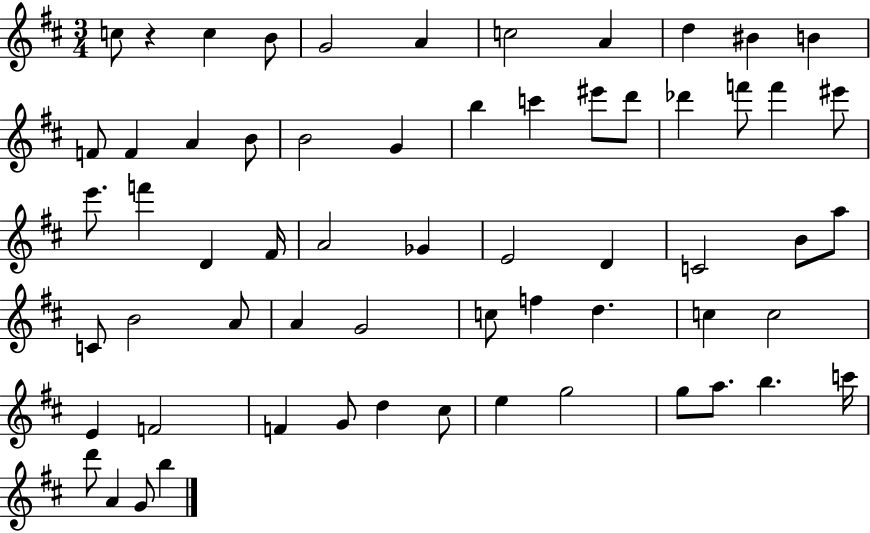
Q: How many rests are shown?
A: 1